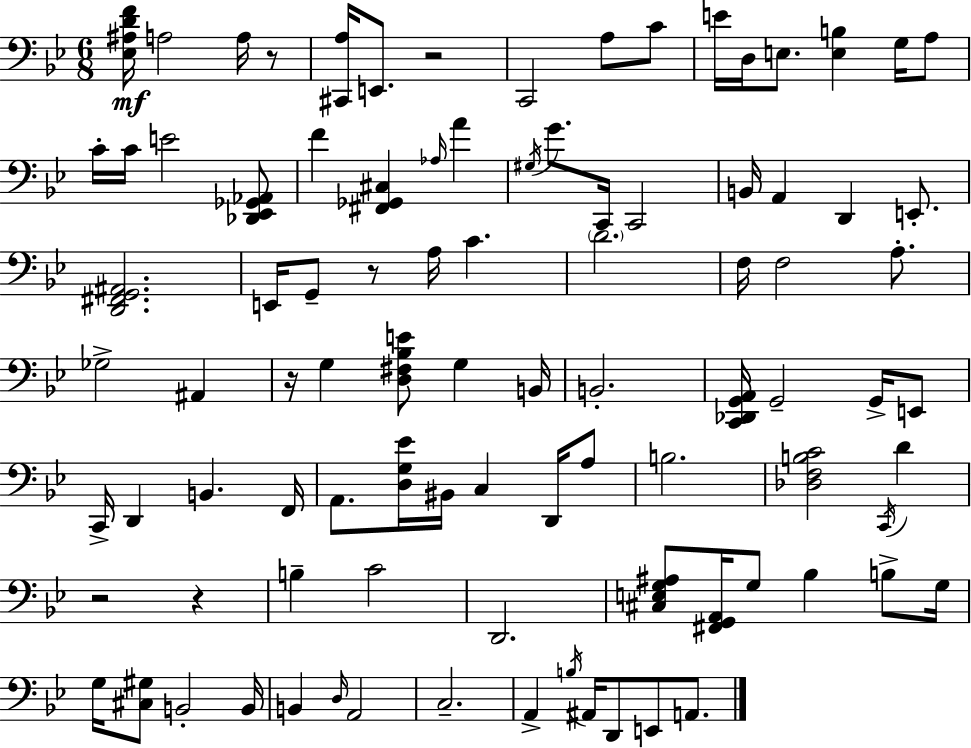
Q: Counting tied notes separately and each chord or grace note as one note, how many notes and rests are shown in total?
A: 93